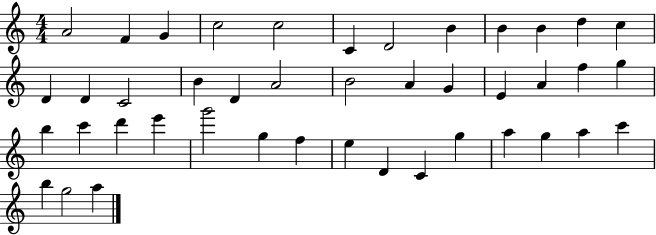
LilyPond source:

{
  \clef treble
  \numericTimeSignature
  \time 4/4
  \key c \major
  a'2 f'4 g'4 | c''2 c''2 | c'4 d'2 b'4 | b'4 b'4 d''4 c''4 | \break d'4 d'4 c'2 | b'4 d'4 a'2 | b'2 a'4 g'4 | e'4 a'4 f''4 g''4 | \break b''4 c'''4 d'''4 e'''4 | g'''2 g''4 f''4 | e''4 d'4 c'4 g''4 | a''4 g''4 a''4 c'''4 | \break b''4 g''2 a''4 | \bar "|."
}